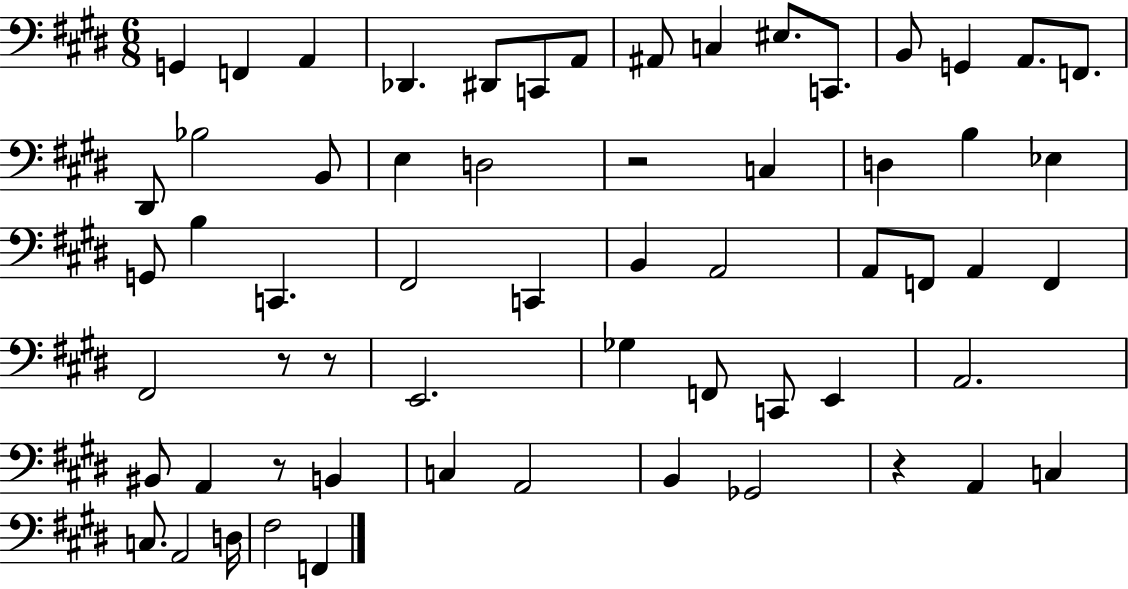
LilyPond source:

{
  \clef bass
  \numericTimeSignature
  \time 6/8
  \key e \major
  g,4 f,4 a,4 | des,4. dis,8 c,8 a,8 | ais,8 c4 eis8. c,8. | b,8 g,4 a,8. f,8. | \break dis,8 bes2 b,8 | e4 d2 | r2 c4 | d4 b4 ees4 | \break g,8 b4 c,4. | fis,2 c,4 | b,4 a,2 | a,8 f,8 a,4 f,4 | \break fis,2 r8 r8 | e,2. | ges4 f,8 c,8 e,4 | a,2. | \break bis,8 a,4 r8 b,4 | c4 a,2 | b,4 ges,2 | r4 a,4 c4 | \break c8. a,2 d16 | fis2 f,4 | \bar "|."
}